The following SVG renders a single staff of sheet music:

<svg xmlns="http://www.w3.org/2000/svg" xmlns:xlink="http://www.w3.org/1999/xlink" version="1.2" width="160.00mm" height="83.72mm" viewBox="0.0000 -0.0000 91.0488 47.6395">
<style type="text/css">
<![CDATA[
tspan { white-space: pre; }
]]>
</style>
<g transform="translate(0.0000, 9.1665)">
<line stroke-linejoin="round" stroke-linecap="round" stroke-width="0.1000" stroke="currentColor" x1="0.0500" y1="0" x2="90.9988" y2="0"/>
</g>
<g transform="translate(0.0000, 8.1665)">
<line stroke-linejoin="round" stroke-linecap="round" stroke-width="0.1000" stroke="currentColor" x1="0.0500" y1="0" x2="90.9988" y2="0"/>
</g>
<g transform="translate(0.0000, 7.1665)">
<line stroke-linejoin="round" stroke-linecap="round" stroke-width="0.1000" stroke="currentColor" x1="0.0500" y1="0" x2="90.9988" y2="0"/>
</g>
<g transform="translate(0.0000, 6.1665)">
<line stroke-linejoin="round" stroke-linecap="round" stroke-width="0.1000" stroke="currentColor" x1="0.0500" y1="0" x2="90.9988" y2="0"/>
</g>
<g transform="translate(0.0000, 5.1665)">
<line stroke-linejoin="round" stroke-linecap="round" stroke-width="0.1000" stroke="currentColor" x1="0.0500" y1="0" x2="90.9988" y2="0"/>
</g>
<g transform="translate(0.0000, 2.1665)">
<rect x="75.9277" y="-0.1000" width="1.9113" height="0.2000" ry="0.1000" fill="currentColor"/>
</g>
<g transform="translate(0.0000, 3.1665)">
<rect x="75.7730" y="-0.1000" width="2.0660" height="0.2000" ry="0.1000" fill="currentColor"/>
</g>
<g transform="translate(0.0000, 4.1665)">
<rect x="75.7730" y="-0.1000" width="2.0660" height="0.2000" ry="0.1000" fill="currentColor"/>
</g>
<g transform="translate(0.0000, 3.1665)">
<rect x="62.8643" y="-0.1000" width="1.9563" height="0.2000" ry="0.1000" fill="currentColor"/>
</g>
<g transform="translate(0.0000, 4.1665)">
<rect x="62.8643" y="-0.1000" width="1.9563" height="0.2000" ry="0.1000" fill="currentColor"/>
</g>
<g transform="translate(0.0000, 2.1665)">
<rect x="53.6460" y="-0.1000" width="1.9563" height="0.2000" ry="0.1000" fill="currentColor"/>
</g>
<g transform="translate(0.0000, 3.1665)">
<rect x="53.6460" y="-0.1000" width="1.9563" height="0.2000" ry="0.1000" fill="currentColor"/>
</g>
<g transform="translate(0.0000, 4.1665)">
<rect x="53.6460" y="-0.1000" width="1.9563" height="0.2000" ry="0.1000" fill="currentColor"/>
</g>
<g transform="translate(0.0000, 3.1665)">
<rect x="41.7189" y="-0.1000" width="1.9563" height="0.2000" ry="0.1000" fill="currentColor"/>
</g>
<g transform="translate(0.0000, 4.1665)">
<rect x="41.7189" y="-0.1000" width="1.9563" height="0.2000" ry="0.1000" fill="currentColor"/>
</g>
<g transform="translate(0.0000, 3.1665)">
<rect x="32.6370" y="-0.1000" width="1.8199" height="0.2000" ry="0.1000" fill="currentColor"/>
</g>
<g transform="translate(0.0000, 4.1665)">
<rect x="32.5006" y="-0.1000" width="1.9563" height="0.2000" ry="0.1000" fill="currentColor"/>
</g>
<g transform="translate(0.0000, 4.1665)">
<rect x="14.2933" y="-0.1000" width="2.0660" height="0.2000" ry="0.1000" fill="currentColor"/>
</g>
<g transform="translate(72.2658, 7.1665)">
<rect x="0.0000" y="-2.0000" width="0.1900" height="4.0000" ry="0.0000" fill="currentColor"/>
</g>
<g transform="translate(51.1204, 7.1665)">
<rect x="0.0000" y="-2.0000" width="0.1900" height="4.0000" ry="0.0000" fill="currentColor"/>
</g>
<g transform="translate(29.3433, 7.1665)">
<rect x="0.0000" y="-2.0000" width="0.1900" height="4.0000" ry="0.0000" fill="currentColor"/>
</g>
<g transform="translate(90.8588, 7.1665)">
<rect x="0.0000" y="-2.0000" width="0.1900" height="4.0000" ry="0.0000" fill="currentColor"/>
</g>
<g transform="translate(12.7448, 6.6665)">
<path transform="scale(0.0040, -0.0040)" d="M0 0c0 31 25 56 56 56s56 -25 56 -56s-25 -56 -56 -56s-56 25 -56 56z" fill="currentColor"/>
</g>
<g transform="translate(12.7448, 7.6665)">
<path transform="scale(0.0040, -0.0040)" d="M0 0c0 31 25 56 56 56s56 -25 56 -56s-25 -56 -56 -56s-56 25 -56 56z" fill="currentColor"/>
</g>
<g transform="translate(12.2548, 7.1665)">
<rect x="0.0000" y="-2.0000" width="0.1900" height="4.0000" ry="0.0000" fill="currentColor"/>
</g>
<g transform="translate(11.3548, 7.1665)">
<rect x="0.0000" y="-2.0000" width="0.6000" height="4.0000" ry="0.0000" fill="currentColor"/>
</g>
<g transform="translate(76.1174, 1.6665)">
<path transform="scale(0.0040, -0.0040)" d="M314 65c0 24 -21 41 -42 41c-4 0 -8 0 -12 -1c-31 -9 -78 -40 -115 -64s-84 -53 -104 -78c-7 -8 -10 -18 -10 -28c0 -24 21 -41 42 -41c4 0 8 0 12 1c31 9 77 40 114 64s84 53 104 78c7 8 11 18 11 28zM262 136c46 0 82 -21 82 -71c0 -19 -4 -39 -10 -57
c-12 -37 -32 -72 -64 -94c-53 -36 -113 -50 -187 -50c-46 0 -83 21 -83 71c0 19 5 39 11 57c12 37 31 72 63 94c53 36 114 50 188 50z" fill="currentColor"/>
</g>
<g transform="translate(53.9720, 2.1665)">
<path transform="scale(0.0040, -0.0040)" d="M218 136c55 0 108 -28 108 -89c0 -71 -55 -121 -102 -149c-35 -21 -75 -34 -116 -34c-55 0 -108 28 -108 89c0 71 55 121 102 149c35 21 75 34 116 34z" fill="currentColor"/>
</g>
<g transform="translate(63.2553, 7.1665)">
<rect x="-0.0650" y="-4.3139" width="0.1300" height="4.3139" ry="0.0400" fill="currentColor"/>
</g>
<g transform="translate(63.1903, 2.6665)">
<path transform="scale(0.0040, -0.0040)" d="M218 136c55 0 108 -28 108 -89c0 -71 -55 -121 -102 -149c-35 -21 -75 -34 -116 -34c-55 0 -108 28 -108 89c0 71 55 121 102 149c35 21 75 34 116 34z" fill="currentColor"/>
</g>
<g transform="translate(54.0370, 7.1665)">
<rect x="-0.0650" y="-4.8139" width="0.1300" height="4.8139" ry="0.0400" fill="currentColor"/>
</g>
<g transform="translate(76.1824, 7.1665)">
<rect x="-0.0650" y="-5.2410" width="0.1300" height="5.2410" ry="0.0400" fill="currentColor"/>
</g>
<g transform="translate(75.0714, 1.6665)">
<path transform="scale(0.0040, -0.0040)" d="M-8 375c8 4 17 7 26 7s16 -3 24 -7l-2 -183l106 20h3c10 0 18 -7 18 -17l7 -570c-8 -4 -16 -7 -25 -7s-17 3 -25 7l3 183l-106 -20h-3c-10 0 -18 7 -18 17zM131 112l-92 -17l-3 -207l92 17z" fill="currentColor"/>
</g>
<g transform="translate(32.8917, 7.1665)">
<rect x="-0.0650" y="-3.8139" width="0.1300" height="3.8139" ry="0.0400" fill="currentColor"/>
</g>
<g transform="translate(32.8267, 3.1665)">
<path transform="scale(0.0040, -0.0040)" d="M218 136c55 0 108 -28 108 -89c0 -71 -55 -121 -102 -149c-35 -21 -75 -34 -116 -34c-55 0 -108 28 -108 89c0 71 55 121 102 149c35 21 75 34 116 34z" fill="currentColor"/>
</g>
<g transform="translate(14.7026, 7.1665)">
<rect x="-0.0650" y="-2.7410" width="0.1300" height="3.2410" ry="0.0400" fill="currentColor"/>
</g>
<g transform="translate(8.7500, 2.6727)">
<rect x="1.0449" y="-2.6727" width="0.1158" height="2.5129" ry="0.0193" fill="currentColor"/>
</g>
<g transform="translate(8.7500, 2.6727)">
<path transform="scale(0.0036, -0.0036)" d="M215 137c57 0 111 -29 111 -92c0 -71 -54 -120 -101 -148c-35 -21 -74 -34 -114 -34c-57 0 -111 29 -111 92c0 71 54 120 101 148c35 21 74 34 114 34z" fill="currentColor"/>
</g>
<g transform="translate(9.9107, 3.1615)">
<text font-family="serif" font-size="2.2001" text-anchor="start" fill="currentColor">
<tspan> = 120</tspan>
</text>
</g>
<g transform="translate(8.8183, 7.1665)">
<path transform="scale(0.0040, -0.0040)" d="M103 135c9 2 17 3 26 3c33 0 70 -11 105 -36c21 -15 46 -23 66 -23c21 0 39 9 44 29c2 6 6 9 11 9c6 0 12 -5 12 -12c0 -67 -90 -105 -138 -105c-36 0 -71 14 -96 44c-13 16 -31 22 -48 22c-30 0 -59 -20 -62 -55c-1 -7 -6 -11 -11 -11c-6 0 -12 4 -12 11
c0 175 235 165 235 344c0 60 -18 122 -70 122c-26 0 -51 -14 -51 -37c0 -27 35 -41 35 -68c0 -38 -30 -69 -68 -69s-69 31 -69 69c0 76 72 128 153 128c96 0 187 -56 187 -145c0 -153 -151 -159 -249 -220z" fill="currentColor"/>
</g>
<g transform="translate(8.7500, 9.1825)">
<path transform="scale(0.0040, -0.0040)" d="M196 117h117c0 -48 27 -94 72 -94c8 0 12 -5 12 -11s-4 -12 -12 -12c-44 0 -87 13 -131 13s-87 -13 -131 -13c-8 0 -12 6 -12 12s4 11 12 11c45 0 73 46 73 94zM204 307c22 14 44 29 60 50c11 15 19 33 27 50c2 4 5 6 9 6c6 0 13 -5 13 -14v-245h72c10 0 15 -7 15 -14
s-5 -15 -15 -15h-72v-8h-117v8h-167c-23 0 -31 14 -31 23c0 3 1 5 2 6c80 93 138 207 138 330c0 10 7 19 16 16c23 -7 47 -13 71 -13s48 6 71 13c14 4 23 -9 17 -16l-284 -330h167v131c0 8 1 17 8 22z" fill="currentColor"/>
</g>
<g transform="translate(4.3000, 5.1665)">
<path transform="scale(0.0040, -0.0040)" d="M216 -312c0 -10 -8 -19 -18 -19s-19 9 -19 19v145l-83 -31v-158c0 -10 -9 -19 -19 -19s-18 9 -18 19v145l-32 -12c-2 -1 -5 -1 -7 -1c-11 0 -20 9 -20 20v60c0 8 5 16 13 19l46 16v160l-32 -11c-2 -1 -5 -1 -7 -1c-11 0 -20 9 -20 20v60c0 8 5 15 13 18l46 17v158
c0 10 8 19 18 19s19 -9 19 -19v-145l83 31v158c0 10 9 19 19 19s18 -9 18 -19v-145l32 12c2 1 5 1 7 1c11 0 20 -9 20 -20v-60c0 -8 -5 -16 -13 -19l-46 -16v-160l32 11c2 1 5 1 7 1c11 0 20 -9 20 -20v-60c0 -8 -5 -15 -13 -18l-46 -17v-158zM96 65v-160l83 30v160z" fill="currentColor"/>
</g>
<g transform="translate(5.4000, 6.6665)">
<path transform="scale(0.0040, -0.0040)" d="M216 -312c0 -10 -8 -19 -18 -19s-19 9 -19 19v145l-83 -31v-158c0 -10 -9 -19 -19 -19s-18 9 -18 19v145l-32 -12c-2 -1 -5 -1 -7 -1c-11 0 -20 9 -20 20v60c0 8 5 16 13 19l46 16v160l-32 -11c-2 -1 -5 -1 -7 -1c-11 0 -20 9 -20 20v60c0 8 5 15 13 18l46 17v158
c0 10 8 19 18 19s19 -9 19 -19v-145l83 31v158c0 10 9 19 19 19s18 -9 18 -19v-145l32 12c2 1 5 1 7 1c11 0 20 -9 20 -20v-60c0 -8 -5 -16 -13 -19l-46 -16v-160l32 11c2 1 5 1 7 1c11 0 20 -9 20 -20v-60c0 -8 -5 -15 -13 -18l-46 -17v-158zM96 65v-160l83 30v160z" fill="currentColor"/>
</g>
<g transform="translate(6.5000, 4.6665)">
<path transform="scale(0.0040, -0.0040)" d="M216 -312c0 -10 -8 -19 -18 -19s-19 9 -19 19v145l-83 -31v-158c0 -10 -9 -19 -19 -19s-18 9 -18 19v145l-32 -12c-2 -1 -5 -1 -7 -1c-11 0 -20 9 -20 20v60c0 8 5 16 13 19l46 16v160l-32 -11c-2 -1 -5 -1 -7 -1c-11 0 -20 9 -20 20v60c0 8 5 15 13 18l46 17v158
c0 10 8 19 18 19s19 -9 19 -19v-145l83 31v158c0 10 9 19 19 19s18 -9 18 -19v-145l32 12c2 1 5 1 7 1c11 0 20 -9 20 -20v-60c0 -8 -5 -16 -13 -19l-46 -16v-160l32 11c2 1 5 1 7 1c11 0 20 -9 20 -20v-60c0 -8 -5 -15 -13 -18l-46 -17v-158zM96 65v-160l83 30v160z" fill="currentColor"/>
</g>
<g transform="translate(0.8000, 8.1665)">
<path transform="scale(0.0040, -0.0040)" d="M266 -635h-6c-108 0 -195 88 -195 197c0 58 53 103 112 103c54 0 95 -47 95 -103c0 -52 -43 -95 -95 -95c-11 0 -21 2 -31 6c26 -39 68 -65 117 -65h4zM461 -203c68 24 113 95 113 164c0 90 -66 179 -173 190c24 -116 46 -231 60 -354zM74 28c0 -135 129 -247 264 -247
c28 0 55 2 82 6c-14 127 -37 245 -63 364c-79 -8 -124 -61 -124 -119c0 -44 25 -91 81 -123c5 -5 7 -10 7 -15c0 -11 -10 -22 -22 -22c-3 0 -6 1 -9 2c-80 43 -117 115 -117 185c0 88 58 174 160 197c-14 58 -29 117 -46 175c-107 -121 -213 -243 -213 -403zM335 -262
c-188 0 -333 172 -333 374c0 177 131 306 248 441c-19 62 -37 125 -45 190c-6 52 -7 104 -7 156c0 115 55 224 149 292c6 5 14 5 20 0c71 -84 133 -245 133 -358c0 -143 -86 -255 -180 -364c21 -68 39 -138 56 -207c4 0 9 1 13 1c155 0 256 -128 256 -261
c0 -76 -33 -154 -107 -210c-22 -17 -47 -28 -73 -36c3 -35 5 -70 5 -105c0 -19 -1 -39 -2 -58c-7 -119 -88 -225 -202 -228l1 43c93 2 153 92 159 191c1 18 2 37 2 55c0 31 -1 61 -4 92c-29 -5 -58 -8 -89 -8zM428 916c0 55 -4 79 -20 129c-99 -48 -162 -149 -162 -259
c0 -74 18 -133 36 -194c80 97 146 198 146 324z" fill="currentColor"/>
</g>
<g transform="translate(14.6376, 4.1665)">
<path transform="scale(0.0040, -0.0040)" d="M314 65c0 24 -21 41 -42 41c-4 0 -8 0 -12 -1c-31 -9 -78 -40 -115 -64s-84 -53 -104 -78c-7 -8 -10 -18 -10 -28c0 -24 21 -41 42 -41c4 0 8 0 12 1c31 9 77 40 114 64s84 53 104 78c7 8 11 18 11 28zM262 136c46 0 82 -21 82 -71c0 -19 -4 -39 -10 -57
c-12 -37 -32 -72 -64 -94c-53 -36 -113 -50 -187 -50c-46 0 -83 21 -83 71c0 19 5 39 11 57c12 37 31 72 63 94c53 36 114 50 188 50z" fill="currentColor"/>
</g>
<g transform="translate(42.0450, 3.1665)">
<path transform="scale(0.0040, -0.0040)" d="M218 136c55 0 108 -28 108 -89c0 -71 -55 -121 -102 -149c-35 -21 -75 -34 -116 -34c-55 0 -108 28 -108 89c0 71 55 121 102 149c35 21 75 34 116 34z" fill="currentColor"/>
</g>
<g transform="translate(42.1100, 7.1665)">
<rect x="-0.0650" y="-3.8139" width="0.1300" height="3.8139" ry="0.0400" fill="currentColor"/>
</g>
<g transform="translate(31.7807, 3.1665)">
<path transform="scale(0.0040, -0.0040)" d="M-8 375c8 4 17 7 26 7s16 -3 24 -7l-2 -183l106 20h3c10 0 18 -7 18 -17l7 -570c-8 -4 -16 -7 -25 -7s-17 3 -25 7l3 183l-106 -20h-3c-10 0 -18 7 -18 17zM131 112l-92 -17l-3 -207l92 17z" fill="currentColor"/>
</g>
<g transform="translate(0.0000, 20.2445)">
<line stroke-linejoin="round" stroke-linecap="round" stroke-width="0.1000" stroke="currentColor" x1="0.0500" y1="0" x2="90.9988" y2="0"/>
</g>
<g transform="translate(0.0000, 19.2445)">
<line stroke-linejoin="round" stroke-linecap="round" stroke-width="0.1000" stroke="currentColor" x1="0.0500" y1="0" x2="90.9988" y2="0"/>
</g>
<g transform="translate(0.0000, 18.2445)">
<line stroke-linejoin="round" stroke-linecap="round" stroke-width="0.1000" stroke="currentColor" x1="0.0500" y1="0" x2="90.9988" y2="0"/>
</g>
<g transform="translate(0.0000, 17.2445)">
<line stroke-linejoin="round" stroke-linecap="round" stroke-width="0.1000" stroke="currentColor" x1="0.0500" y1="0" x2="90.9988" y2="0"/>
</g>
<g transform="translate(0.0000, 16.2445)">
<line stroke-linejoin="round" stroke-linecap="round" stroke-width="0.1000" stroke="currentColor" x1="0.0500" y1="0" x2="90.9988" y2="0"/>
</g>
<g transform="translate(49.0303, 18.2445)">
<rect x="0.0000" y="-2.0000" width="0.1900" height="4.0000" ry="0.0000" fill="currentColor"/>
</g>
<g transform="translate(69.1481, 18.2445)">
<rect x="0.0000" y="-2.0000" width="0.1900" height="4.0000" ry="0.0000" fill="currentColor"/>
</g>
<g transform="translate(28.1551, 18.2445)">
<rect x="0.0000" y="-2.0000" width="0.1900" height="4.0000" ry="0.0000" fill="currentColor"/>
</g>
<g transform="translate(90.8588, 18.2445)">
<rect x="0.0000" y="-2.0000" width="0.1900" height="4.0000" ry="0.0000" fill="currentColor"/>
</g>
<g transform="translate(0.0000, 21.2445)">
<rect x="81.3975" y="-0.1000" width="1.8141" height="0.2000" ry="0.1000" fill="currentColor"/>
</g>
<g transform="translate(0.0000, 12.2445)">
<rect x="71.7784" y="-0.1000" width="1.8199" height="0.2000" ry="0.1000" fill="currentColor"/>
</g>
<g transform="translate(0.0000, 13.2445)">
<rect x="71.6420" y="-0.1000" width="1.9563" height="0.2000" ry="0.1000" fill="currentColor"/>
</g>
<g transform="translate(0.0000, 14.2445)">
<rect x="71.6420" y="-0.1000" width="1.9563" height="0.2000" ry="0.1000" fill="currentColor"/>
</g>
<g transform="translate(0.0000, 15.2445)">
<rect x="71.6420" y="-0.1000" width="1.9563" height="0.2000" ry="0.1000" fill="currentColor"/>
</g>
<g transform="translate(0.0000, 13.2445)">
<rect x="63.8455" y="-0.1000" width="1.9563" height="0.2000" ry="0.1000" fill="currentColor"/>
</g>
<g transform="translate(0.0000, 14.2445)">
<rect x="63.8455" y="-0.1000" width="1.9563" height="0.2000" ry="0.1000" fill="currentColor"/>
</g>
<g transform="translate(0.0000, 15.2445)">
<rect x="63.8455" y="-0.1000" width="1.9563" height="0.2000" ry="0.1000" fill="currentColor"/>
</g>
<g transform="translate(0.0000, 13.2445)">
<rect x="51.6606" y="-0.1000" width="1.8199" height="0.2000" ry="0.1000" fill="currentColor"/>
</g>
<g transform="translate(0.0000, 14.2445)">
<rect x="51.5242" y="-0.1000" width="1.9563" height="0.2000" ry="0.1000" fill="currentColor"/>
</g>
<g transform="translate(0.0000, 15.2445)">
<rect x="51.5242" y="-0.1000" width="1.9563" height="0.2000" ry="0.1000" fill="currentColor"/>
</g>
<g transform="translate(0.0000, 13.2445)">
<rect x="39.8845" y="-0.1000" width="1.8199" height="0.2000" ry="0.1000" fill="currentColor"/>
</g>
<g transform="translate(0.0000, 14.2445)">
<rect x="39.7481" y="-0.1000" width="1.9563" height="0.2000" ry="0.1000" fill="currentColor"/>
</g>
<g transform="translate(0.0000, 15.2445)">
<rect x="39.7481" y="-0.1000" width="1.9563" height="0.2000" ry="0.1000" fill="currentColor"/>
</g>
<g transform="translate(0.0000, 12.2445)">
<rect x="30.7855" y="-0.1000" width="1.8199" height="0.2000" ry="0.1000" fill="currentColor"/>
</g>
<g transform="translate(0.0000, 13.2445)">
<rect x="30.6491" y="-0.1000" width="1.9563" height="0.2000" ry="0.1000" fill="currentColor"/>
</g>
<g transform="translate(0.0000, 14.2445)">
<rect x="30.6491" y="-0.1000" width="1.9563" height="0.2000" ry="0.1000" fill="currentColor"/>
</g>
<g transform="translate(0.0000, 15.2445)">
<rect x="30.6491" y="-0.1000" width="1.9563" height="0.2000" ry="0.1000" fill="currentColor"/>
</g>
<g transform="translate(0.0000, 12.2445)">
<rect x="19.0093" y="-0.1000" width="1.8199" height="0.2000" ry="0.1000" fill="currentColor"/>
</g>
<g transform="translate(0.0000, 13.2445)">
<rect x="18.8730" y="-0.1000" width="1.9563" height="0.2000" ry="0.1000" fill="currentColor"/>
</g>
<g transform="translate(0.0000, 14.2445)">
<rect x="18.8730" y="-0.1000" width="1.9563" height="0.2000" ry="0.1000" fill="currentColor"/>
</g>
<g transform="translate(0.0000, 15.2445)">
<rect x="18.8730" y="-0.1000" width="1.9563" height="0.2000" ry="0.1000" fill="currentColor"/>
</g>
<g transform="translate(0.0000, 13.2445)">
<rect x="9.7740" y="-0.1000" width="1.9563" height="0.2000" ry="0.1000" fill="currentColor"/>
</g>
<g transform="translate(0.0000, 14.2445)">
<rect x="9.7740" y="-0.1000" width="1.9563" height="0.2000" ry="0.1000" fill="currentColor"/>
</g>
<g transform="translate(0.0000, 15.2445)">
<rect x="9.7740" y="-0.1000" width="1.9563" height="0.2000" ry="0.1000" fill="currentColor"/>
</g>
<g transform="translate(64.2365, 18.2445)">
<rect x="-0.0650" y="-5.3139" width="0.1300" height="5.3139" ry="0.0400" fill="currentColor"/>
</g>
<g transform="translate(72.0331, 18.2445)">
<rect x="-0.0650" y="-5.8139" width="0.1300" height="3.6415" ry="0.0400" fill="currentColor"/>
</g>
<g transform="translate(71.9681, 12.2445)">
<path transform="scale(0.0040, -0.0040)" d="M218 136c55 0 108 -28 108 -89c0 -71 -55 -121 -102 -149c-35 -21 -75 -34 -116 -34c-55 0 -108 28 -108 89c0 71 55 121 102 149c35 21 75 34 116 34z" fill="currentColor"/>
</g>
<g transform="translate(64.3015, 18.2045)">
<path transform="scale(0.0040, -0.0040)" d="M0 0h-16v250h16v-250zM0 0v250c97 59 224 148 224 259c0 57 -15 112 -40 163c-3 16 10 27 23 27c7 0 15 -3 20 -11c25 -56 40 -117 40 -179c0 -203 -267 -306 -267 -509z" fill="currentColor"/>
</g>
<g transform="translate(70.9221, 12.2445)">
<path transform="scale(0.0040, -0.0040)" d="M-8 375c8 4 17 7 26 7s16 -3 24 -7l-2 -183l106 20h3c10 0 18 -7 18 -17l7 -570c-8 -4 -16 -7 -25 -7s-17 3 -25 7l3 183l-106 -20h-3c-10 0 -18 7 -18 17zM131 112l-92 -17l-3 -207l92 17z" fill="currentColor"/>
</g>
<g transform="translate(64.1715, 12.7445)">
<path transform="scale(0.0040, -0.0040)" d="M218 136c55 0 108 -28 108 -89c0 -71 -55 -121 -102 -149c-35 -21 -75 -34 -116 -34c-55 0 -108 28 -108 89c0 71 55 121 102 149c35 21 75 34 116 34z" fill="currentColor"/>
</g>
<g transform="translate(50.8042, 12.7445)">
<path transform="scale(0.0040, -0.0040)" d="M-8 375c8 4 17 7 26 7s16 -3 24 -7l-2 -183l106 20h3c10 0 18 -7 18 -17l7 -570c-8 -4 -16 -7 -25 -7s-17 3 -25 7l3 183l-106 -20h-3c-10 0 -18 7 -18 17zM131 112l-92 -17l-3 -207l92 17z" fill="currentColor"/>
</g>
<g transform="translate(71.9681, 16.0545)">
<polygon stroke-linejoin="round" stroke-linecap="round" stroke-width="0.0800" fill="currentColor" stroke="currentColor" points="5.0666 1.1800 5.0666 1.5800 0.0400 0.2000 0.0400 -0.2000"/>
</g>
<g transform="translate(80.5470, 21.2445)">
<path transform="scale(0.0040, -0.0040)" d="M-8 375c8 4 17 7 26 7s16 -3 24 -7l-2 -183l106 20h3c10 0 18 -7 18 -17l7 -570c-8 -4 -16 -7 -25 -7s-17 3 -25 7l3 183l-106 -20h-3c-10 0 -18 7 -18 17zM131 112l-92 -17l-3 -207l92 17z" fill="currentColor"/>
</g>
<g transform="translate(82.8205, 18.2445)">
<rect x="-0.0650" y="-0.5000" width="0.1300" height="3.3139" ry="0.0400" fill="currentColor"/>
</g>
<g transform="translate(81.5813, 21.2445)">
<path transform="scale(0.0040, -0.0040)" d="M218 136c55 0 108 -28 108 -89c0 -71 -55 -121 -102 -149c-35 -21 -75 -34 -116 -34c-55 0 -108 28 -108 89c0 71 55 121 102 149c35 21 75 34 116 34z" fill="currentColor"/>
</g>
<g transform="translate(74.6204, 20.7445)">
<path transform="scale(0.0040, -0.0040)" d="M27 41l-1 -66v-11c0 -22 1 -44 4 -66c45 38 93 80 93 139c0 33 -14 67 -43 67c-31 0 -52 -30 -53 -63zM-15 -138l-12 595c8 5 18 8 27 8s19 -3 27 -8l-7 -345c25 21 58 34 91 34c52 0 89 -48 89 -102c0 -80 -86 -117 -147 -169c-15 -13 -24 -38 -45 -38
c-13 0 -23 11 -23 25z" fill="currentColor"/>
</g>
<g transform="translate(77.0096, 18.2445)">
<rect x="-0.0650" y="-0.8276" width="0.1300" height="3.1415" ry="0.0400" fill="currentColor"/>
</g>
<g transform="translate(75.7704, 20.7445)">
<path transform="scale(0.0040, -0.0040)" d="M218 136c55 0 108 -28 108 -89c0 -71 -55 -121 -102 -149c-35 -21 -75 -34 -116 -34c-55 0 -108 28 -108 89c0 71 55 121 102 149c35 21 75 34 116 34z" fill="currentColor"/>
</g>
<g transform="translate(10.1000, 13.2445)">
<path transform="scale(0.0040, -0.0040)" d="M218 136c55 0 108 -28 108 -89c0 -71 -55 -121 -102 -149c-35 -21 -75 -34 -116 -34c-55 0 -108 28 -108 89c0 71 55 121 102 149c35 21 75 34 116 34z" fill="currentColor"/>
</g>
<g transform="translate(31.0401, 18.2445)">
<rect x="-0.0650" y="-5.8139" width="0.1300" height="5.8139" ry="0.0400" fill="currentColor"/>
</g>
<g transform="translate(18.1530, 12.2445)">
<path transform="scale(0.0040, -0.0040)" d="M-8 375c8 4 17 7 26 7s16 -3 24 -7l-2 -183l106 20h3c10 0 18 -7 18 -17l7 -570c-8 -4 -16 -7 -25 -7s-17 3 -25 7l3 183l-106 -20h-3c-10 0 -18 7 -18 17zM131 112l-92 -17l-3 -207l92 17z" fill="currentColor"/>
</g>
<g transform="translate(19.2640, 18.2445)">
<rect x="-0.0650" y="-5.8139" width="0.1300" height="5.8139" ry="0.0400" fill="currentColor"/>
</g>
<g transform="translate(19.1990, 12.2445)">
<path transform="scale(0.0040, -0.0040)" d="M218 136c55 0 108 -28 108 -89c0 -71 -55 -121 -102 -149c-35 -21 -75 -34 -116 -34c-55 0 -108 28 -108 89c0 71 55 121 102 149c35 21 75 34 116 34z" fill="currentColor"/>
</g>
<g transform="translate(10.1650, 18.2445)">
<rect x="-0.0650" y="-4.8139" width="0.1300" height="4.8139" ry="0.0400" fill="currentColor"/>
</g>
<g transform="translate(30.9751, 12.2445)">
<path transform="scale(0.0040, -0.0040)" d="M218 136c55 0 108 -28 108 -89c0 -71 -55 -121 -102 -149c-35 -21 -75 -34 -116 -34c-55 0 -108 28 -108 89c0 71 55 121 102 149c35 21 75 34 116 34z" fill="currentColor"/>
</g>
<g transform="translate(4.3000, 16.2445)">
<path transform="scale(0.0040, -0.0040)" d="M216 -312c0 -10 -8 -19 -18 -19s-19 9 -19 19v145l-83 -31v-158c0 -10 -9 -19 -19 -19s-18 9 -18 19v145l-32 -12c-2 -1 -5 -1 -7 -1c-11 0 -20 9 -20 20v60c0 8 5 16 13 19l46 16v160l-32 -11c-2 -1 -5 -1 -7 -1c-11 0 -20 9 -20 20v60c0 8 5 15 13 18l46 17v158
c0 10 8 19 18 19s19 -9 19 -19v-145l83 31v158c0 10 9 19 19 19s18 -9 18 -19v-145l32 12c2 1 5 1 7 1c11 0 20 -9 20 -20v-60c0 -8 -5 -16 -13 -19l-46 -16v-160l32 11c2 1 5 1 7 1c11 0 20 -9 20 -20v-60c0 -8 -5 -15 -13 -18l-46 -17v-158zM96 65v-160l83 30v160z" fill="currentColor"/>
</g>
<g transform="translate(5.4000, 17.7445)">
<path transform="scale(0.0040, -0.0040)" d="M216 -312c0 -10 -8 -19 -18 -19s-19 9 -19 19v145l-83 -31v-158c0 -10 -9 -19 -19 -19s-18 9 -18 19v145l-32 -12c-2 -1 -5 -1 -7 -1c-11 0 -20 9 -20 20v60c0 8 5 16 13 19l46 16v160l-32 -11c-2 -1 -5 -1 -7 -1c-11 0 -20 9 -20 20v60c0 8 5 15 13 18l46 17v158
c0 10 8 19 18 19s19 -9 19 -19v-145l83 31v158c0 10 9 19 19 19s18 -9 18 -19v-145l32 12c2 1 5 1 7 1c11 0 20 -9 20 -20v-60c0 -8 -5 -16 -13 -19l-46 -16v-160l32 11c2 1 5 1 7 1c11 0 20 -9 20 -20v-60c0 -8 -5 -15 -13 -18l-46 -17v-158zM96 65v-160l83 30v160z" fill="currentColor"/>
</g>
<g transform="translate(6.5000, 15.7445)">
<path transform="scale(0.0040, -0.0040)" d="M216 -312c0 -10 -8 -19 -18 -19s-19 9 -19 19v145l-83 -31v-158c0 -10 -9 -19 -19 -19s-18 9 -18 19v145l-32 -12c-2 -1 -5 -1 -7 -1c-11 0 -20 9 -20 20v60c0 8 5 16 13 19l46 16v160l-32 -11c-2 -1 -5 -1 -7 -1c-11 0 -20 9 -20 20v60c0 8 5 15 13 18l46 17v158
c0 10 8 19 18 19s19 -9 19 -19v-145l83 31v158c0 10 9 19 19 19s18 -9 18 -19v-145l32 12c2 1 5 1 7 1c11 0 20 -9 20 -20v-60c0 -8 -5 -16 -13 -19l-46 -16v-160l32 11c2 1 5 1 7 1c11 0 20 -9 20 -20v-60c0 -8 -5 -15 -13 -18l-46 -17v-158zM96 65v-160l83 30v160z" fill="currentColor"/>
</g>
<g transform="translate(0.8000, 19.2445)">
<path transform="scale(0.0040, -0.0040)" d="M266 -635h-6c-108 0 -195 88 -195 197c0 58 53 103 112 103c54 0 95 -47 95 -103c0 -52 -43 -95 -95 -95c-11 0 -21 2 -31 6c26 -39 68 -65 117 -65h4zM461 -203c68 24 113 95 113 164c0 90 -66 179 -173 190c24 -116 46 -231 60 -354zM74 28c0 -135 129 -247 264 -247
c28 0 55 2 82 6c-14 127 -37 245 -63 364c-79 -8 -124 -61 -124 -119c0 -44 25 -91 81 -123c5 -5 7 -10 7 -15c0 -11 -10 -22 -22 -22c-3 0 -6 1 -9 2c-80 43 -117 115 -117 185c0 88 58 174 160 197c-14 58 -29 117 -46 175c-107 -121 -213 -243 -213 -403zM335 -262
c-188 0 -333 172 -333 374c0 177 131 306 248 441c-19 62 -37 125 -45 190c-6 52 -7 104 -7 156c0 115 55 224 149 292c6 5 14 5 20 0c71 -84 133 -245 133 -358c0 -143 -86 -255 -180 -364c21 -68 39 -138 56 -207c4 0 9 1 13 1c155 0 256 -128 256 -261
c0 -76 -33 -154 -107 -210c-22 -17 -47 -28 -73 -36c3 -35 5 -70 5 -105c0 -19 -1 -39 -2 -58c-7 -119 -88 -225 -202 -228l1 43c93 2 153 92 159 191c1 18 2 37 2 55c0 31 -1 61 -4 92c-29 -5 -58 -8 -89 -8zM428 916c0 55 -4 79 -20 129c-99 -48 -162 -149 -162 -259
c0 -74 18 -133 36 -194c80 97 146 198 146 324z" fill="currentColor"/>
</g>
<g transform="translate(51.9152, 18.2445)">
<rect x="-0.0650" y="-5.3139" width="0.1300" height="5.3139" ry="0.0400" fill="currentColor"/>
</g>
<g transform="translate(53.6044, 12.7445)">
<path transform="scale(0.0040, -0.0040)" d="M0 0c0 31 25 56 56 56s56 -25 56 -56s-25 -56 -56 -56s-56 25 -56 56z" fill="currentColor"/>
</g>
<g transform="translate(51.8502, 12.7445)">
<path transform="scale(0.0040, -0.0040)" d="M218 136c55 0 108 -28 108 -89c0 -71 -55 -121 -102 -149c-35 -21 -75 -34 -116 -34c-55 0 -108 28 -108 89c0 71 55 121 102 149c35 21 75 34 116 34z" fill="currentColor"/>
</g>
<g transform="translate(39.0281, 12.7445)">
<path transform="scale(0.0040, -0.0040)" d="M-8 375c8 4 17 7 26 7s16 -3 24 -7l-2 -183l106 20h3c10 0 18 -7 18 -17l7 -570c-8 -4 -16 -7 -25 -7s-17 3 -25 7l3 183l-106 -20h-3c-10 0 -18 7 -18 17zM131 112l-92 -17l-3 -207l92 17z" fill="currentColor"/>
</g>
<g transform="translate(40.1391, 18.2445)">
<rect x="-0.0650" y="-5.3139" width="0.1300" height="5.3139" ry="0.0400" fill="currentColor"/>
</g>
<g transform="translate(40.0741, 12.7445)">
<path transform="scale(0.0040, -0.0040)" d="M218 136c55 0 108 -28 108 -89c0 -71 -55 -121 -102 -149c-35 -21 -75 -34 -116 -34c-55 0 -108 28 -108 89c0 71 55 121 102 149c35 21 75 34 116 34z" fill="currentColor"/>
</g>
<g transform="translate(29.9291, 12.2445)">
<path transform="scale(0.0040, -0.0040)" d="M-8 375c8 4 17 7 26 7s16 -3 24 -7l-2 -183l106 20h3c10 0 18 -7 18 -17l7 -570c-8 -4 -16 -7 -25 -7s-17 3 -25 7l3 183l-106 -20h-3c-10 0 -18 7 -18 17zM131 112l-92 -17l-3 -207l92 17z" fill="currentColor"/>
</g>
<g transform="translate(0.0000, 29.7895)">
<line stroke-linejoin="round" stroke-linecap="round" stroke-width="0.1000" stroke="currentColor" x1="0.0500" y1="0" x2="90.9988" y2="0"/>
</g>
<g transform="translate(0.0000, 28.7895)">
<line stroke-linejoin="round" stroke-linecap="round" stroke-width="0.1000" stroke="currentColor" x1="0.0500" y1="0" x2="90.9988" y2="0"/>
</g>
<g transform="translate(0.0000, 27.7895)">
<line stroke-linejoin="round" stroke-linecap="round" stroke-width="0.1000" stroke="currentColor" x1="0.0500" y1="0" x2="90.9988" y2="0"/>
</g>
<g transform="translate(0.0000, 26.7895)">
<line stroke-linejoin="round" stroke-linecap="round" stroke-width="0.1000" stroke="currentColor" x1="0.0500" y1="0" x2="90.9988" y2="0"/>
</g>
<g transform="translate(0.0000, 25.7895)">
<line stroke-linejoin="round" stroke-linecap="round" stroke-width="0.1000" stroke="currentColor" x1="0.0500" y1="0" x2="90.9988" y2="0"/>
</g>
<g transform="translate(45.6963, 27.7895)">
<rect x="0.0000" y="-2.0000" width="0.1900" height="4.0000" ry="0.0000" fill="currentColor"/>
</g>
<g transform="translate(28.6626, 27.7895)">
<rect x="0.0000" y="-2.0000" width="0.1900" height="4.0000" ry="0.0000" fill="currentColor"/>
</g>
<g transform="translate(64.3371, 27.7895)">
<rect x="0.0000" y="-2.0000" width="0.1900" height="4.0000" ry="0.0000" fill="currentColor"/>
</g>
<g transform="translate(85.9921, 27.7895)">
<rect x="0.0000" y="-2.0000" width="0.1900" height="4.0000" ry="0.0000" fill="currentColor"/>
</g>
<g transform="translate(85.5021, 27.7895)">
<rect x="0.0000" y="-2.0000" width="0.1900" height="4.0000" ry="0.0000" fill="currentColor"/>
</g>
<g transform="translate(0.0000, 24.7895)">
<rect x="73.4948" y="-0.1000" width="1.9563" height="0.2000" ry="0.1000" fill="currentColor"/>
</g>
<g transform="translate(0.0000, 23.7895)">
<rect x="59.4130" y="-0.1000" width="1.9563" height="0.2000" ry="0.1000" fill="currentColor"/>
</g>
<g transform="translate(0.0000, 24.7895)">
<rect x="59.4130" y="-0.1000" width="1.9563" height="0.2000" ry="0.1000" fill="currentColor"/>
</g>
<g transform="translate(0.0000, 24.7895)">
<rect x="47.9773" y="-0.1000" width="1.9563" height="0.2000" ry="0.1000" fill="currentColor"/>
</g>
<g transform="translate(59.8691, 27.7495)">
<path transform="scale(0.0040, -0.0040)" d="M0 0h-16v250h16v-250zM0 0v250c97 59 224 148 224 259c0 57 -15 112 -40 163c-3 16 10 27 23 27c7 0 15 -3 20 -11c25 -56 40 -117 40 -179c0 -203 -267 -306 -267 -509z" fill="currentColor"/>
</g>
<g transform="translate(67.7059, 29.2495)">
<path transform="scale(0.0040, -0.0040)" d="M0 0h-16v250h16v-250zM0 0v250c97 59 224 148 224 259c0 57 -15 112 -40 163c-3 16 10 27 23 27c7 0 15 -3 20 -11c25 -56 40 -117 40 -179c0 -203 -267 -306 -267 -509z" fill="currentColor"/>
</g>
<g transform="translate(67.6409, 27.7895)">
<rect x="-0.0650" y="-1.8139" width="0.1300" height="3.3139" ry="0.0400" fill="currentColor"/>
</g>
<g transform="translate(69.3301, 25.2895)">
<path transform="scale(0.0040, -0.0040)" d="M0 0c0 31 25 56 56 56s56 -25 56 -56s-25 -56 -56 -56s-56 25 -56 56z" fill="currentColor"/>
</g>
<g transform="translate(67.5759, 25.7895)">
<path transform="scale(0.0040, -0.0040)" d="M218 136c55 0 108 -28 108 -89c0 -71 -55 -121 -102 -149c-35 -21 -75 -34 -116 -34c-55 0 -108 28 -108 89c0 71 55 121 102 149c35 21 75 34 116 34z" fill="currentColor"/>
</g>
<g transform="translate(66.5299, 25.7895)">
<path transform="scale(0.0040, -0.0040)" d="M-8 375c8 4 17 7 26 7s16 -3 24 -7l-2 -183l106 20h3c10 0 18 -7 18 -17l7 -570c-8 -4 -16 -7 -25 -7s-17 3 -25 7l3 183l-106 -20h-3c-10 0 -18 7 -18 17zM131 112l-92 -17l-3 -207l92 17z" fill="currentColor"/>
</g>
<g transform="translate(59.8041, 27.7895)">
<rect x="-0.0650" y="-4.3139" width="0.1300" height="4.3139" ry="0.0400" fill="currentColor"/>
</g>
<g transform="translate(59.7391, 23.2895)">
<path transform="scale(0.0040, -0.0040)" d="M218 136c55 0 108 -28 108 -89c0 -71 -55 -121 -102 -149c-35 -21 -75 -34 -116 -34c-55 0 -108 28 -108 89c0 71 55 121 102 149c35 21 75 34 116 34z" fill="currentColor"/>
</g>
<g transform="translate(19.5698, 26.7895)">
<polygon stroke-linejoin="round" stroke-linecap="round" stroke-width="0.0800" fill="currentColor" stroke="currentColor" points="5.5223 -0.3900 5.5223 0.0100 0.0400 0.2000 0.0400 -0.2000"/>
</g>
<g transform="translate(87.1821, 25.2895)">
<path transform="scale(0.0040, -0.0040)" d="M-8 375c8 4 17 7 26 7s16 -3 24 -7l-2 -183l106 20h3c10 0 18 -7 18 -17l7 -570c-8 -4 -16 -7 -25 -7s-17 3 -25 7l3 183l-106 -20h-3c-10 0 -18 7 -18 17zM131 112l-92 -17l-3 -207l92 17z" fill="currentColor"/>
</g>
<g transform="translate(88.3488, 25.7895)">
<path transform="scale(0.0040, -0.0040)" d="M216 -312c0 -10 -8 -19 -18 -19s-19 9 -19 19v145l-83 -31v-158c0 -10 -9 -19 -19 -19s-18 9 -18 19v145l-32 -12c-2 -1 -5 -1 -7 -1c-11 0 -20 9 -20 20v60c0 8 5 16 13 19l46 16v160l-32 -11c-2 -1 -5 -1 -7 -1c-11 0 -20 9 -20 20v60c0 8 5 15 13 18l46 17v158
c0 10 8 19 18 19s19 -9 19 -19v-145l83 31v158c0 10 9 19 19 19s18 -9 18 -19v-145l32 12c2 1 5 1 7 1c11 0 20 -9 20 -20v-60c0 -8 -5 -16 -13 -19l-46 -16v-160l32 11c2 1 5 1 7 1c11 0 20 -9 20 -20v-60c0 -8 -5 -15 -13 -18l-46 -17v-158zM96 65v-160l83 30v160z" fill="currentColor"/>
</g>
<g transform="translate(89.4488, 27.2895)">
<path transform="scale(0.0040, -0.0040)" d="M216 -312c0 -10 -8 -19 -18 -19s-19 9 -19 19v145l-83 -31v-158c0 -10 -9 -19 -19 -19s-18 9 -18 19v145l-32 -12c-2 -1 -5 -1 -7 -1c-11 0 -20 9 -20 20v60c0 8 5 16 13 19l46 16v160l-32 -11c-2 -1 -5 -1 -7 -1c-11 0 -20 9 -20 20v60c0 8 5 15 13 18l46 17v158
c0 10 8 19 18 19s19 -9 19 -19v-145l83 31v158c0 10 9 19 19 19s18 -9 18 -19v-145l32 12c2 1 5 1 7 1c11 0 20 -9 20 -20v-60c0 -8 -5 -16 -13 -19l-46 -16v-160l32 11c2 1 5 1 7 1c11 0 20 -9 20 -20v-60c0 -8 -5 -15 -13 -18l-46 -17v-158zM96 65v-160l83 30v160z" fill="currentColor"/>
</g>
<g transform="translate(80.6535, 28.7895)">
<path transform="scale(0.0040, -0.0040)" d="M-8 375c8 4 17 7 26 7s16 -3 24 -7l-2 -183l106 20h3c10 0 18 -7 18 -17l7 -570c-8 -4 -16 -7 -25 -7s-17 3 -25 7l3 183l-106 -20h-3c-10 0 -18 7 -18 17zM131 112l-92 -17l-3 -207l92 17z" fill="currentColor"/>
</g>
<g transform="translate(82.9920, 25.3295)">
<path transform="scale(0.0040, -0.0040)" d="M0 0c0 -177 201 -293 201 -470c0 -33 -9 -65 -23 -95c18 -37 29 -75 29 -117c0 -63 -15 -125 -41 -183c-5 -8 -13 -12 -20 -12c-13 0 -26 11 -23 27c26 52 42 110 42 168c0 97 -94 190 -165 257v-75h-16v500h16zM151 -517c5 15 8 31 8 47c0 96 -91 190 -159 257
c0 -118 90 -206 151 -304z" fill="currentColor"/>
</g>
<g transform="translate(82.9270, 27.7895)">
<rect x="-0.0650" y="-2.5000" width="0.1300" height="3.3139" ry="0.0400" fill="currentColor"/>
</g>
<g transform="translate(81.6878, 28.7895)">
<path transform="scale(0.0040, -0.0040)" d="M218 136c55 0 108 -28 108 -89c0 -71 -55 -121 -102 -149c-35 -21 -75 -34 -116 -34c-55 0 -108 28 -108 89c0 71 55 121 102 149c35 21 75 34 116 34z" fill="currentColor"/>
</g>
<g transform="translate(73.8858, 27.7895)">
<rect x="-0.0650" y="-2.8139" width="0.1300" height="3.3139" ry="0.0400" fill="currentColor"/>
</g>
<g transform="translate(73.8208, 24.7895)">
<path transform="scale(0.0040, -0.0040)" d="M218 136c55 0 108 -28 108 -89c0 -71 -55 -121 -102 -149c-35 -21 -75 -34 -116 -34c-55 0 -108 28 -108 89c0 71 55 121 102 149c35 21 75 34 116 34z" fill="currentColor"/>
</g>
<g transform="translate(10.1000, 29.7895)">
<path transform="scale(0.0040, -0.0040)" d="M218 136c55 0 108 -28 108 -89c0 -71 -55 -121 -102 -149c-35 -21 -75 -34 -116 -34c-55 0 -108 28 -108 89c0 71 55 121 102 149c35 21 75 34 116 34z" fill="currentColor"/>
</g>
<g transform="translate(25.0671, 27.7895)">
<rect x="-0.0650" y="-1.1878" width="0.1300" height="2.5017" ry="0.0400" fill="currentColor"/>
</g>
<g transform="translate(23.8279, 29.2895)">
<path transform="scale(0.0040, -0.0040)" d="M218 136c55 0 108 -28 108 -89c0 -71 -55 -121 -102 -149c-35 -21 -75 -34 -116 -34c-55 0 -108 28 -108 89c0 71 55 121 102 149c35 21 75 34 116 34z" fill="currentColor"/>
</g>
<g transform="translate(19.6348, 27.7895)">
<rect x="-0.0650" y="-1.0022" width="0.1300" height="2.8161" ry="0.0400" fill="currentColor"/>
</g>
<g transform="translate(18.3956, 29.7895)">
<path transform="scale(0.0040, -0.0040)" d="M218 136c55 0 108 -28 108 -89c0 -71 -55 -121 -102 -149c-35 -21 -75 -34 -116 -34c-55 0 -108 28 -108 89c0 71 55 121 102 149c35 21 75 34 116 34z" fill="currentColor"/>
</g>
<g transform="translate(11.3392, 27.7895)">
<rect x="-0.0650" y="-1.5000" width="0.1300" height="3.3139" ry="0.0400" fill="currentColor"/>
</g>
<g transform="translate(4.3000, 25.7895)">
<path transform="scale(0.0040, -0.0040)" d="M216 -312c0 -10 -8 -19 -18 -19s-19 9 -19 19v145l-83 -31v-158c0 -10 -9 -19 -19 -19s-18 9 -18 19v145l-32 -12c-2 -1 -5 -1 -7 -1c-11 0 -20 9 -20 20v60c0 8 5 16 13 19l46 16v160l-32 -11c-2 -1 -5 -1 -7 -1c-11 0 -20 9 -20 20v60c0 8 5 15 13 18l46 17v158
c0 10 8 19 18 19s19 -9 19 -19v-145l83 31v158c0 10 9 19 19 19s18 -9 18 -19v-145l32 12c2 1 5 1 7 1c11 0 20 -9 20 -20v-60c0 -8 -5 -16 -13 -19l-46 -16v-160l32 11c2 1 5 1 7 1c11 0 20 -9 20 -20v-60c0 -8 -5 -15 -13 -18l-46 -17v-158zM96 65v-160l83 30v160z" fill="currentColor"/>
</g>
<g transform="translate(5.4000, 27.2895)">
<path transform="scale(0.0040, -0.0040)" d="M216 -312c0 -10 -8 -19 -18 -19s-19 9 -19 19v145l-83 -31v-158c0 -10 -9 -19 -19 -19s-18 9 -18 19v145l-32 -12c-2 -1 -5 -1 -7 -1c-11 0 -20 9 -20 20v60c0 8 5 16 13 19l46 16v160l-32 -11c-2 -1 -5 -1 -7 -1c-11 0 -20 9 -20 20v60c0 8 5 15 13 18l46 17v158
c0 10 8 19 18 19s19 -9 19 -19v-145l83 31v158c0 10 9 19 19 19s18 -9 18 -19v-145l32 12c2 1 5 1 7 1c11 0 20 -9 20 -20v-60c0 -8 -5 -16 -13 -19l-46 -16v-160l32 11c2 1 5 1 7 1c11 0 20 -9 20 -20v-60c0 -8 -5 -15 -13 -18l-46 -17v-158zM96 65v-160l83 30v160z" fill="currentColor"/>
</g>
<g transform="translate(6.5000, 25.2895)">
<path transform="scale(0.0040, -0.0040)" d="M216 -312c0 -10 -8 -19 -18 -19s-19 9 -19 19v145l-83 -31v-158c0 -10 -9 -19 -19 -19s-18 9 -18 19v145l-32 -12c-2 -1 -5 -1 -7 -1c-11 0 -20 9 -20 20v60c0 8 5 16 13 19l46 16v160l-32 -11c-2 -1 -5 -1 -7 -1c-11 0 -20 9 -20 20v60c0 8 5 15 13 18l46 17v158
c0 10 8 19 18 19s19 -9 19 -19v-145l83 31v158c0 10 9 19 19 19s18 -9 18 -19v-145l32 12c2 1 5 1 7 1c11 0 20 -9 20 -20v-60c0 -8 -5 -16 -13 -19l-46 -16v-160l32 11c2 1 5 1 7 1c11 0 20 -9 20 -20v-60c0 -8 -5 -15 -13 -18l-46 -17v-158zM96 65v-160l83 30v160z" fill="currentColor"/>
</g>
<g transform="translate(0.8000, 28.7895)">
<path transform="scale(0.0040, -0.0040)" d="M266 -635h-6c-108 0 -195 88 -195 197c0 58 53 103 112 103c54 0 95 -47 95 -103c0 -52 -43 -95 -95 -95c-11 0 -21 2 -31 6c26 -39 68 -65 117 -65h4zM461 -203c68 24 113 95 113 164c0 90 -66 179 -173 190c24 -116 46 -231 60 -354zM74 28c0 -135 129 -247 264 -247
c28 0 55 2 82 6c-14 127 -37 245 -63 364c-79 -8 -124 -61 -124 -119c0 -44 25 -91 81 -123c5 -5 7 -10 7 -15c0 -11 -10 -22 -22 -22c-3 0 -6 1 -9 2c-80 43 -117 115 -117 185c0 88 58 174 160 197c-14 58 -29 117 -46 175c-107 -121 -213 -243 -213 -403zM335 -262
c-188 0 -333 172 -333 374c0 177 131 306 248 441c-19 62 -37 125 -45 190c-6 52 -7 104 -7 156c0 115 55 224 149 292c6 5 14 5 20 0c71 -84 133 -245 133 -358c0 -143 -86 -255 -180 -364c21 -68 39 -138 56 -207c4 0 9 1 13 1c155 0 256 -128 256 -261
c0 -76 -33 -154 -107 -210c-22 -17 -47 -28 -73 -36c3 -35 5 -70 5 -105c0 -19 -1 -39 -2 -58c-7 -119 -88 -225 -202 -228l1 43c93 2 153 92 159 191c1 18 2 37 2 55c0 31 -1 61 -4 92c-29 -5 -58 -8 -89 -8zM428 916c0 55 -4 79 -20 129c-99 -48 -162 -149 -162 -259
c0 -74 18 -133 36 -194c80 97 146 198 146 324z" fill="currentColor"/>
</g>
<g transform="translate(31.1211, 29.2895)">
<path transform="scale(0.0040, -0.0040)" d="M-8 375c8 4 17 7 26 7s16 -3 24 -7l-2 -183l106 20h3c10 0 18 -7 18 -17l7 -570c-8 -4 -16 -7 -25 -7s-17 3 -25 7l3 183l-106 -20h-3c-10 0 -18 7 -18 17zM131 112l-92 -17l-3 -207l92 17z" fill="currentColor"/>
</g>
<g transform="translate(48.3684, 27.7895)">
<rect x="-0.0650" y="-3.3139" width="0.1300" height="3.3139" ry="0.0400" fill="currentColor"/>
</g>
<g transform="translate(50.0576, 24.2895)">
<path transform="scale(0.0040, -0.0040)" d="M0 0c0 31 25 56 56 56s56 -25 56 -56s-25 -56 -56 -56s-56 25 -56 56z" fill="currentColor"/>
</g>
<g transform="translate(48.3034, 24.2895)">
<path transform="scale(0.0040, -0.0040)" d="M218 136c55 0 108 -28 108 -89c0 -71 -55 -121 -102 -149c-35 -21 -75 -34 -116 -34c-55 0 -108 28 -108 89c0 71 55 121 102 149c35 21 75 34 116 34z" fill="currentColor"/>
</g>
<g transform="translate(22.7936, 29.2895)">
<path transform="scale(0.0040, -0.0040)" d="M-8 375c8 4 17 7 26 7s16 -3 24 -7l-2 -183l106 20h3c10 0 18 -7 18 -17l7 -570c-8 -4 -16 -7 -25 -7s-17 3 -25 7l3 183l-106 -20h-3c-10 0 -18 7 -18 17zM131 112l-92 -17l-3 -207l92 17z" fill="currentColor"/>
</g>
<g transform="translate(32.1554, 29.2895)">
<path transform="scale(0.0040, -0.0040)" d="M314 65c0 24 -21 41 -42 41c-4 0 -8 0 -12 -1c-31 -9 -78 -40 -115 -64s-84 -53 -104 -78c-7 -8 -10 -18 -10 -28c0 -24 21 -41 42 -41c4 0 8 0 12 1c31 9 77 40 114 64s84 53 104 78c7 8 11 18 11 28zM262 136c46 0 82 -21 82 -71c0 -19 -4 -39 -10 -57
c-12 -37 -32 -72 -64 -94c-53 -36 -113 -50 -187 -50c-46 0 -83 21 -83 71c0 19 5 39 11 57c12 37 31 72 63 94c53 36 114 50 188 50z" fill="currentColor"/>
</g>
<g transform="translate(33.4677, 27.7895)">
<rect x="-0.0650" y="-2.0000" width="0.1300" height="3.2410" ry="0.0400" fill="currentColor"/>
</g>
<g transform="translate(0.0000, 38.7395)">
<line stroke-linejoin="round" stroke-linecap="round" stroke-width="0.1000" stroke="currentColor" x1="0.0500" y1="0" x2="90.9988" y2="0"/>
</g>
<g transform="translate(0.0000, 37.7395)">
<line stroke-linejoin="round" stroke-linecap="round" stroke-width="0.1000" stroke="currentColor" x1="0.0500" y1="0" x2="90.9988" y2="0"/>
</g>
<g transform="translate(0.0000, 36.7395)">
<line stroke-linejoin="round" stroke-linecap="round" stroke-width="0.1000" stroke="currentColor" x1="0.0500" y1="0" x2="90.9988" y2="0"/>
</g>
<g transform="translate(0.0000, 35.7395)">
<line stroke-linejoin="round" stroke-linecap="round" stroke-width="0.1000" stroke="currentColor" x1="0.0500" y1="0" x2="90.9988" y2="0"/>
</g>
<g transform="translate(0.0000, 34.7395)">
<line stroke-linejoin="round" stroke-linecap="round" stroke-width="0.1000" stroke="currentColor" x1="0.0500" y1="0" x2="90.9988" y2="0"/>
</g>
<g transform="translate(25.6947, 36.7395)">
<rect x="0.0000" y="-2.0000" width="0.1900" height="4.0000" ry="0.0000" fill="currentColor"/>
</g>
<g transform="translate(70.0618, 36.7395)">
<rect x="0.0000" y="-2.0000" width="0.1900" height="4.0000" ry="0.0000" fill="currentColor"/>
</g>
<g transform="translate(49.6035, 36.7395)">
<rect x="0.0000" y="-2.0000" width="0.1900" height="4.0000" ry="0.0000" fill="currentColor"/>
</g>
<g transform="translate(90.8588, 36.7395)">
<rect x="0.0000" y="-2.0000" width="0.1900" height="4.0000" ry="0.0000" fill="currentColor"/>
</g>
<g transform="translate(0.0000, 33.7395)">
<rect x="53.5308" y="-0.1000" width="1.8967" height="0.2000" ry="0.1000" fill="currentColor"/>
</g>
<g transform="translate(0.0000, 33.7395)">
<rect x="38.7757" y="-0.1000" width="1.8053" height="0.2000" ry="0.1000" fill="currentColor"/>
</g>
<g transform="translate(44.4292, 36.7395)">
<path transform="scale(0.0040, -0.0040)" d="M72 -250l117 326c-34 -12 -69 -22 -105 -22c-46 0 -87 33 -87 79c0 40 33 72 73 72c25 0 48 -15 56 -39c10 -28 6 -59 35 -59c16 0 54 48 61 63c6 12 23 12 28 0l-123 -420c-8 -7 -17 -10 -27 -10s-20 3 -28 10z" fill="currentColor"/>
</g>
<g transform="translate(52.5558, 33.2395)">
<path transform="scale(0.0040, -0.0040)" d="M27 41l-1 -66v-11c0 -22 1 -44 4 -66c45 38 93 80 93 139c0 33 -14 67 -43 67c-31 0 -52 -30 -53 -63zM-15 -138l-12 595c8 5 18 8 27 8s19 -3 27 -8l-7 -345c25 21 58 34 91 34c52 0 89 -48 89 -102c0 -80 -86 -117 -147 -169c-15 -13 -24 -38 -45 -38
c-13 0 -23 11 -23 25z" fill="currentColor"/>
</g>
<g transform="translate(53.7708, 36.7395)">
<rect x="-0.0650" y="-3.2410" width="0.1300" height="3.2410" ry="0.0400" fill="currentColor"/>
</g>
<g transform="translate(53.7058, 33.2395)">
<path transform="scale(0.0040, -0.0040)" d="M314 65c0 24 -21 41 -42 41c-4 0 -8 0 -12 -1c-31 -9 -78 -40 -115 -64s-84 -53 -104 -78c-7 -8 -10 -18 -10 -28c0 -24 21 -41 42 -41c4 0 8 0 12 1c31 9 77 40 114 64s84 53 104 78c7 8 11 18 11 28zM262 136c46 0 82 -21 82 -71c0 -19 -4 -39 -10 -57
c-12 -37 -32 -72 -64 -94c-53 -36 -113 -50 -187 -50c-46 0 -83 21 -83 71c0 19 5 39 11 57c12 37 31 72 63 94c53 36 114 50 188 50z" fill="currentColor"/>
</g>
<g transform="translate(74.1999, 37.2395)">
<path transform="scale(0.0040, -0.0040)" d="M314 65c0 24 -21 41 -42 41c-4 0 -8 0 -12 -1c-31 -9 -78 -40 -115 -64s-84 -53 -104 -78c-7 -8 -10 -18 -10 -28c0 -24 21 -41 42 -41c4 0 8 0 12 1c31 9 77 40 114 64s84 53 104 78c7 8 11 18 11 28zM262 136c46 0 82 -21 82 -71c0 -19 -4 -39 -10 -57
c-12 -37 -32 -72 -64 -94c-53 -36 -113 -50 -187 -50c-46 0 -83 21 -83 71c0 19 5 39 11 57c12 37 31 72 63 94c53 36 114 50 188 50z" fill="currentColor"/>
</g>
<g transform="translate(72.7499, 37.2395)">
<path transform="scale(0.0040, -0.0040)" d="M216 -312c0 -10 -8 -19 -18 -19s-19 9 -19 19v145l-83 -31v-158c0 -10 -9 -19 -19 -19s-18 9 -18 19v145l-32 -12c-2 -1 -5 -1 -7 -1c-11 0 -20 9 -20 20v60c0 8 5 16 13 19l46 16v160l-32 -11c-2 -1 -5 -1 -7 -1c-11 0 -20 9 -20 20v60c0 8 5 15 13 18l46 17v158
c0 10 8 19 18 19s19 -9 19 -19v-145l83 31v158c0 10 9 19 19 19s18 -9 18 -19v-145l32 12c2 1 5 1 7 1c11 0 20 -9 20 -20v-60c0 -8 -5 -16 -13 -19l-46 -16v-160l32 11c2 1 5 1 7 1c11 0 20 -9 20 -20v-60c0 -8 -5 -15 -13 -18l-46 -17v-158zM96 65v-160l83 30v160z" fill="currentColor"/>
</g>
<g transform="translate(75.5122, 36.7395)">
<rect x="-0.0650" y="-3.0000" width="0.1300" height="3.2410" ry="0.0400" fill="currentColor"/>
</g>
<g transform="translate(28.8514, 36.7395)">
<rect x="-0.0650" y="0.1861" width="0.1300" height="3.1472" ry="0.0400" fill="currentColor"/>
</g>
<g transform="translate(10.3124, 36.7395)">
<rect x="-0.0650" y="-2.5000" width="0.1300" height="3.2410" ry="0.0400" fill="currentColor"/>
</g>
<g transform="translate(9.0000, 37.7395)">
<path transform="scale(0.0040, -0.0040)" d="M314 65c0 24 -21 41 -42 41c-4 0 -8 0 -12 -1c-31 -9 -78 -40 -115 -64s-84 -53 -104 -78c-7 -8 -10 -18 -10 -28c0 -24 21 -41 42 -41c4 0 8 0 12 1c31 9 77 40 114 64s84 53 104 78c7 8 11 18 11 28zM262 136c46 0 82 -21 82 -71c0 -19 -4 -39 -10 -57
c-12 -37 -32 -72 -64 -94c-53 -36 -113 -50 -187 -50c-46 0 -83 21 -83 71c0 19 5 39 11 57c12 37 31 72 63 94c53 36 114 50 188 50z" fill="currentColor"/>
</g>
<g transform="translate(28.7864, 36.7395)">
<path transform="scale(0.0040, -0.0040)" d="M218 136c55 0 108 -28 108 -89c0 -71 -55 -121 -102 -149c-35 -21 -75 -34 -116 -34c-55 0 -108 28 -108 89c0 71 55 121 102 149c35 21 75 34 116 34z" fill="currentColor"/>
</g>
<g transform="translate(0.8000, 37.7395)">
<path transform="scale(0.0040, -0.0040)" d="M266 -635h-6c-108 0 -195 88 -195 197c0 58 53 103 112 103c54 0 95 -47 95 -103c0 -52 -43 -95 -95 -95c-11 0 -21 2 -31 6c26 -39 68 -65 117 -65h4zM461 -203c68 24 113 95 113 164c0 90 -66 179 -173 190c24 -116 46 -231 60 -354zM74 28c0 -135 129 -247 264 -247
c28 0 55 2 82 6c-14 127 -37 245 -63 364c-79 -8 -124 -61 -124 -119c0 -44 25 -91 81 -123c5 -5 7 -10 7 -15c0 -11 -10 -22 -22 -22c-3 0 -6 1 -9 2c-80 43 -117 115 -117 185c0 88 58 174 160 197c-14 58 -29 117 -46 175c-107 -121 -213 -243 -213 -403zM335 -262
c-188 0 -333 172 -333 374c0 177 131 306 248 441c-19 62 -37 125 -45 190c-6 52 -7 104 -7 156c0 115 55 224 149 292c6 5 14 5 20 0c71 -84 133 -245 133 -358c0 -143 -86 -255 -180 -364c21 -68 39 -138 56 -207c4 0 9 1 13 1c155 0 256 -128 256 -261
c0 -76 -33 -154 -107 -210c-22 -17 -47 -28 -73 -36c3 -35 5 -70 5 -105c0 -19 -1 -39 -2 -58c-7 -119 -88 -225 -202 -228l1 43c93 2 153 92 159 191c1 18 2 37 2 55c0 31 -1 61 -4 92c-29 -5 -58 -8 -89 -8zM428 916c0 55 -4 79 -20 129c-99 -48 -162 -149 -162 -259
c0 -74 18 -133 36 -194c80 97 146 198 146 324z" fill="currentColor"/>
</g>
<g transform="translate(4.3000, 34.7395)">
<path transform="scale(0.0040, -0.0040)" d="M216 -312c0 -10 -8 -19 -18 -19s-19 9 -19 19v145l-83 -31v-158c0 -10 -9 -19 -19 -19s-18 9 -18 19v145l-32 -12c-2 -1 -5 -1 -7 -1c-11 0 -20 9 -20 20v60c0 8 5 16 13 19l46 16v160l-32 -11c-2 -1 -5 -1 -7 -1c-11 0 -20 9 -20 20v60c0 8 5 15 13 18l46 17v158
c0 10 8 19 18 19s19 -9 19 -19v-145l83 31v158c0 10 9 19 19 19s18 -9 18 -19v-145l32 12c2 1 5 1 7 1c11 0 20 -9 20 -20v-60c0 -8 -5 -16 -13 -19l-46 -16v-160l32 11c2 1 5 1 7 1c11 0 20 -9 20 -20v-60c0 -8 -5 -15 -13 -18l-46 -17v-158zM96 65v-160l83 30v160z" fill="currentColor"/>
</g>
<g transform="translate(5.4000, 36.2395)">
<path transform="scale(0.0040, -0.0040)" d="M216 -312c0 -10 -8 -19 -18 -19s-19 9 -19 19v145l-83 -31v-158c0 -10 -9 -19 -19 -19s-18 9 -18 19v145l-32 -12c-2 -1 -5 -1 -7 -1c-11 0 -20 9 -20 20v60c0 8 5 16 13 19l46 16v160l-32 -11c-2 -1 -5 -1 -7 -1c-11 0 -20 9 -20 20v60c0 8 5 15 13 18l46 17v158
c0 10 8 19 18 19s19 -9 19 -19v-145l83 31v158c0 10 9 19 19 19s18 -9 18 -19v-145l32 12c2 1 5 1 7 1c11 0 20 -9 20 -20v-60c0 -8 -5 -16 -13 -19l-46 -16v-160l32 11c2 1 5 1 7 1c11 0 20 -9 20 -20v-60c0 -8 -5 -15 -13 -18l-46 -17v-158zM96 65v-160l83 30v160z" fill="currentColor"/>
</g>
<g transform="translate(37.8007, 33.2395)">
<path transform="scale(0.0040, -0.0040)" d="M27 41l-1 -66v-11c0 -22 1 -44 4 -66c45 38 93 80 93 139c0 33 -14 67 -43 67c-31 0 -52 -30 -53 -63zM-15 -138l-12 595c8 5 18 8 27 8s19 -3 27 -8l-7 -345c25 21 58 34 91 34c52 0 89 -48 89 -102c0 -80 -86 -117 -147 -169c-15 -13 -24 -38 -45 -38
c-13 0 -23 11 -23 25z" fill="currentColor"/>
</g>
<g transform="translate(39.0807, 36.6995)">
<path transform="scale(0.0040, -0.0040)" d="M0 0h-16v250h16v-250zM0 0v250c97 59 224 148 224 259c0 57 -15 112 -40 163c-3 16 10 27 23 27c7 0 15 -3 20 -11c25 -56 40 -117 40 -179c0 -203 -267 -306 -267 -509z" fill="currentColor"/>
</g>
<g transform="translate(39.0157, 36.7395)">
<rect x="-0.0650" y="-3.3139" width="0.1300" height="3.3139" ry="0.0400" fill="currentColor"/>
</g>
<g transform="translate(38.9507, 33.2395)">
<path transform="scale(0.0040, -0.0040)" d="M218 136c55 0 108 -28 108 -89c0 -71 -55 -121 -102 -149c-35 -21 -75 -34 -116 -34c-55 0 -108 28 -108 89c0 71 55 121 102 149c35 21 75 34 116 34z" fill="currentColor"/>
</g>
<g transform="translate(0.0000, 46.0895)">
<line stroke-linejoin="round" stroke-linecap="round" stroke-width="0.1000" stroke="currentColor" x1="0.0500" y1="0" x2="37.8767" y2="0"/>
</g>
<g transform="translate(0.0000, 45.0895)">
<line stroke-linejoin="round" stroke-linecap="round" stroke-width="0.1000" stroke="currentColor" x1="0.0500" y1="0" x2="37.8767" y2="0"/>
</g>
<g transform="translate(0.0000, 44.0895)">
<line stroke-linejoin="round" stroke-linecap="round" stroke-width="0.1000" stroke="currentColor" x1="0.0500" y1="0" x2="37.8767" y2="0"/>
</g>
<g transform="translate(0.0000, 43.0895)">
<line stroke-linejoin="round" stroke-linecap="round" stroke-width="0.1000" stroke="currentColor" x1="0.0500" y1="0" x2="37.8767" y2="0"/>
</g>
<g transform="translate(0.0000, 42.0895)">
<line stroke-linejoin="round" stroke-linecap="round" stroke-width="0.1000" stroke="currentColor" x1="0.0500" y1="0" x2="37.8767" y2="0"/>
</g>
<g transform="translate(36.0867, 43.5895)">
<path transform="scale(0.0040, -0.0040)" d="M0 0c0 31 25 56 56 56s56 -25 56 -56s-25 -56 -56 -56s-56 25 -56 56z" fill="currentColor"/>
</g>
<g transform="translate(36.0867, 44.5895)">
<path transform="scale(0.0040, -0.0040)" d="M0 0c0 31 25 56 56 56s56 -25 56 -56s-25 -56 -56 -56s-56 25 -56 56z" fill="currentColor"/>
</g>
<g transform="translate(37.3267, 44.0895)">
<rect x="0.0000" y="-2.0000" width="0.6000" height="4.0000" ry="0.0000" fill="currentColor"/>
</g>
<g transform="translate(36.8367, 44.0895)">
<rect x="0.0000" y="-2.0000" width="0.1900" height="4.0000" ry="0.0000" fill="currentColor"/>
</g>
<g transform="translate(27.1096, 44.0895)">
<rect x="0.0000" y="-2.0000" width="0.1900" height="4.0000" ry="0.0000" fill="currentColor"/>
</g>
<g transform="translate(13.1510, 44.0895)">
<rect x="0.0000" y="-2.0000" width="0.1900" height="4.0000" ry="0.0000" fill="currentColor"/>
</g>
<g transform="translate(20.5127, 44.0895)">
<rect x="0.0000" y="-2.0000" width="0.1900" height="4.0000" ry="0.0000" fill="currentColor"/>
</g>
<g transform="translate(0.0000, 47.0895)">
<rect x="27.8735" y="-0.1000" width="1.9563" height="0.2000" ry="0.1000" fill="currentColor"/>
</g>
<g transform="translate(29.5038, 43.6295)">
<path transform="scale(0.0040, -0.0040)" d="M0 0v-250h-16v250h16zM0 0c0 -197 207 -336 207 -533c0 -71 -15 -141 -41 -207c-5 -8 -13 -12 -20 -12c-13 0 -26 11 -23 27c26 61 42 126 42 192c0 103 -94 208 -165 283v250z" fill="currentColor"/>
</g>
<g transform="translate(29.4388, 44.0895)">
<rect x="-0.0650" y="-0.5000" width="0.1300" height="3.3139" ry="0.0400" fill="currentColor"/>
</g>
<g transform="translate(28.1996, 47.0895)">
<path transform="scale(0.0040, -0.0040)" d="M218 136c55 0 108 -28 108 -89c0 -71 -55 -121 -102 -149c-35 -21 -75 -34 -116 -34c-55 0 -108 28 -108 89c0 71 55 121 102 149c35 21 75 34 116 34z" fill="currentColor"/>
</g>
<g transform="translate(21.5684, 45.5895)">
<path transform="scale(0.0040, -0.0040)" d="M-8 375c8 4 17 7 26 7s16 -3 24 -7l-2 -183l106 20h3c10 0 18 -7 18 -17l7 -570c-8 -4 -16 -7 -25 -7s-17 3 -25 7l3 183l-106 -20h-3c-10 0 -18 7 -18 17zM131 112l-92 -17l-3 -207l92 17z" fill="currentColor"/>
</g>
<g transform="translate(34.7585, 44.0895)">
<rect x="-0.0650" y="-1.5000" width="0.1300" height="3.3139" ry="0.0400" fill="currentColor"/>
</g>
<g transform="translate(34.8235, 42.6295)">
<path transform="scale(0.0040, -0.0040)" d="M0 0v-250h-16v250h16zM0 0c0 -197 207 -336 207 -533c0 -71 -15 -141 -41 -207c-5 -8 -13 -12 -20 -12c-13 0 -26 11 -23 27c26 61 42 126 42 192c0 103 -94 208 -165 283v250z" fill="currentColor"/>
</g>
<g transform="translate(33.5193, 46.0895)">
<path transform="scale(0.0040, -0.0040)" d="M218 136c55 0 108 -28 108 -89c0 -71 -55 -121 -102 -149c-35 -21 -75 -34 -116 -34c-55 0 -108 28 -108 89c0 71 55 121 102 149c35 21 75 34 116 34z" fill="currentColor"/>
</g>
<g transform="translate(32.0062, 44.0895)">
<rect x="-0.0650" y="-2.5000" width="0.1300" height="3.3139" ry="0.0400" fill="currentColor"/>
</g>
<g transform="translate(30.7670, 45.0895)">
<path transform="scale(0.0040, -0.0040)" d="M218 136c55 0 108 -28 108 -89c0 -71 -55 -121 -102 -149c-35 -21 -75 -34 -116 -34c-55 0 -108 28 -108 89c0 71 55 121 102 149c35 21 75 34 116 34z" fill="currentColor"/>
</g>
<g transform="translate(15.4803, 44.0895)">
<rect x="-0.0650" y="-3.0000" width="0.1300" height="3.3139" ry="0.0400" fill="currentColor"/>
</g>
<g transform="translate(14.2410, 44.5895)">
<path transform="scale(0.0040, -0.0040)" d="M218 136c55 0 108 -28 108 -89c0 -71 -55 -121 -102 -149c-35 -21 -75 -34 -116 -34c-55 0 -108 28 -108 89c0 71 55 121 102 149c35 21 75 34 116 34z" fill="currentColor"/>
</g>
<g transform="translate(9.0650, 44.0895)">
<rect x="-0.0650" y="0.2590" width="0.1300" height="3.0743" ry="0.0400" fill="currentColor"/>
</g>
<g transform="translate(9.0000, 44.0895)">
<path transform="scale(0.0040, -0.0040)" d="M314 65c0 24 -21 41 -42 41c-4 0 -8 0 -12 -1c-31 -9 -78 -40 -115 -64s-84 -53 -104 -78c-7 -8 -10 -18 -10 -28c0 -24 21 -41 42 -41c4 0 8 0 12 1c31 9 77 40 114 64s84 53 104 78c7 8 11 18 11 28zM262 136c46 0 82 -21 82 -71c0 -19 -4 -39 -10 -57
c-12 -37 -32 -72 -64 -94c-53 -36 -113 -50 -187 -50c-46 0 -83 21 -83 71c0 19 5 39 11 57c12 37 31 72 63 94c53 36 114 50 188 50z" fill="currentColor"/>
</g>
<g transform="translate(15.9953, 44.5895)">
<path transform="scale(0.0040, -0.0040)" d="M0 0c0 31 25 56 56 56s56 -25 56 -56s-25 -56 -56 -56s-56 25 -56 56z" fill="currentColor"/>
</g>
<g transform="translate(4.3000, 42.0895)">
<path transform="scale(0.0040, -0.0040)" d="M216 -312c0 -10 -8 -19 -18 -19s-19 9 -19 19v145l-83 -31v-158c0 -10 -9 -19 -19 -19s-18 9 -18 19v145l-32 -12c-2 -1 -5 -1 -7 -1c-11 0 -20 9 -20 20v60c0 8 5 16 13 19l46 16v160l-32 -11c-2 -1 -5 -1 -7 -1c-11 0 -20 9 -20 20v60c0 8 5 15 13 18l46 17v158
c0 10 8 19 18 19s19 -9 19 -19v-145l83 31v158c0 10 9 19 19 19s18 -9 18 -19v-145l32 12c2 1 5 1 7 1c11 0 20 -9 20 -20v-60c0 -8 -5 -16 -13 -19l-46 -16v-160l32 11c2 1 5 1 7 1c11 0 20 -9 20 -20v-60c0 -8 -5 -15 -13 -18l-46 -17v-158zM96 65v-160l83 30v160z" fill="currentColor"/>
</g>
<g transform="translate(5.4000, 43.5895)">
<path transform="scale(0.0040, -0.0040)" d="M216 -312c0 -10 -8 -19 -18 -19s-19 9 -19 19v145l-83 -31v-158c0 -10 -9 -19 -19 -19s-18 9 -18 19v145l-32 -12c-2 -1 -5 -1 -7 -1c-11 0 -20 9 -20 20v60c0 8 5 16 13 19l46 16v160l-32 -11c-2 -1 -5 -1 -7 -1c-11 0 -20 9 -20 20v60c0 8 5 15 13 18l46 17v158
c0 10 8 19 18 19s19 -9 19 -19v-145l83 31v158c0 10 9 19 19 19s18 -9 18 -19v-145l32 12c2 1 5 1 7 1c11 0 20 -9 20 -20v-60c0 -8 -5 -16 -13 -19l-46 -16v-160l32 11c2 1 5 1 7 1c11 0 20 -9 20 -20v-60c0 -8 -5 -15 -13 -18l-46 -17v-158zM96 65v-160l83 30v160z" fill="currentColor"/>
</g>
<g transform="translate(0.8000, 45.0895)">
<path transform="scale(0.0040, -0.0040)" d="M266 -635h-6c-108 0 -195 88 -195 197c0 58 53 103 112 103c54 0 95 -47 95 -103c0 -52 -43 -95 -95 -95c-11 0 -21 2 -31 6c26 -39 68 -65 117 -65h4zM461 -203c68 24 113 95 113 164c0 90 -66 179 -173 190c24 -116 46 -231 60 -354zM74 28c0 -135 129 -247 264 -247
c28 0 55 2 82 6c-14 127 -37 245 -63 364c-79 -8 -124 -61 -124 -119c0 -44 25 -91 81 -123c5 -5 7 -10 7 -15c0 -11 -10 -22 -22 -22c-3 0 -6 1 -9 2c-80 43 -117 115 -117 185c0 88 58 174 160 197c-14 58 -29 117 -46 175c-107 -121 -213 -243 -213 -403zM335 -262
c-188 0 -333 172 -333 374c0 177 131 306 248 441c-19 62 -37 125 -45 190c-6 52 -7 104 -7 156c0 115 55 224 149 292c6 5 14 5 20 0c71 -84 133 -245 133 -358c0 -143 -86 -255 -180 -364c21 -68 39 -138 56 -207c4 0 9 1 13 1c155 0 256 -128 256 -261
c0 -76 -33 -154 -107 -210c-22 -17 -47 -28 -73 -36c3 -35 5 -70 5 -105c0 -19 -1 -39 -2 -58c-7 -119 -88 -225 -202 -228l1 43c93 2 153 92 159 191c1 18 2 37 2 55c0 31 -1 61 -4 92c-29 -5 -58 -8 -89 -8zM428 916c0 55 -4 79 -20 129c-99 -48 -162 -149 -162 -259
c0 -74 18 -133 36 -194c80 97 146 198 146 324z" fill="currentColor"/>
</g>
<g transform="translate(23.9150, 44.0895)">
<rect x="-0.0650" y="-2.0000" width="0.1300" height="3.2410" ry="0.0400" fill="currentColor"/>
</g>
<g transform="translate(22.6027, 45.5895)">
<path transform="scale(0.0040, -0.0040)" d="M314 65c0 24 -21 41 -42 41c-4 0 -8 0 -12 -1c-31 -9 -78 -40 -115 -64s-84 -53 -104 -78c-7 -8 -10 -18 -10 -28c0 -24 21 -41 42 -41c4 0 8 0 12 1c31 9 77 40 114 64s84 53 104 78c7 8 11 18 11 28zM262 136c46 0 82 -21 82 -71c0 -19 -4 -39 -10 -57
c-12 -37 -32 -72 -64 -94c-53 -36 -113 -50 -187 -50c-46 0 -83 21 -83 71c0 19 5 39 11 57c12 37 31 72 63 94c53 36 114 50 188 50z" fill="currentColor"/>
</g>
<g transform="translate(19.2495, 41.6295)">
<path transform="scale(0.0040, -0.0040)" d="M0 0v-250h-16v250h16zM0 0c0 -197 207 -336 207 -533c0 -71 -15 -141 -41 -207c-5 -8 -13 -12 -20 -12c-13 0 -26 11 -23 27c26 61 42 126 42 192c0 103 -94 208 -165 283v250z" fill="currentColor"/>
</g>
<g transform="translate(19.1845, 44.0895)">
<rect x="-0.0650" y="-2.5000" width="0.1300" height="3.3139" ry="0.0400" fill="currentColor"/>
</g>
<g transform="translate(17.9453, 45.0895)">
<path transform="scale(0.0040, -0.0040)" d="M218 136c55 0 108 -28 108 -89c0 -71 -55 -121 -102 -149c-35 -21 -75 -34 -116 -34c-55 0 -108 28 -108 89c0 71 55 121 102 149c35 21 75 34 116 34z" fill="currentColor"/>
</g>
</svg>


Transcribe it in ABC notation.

X:1
T:
M:2/4
L:1/8
Q:1/4=120
K:A
|: a4 | =c'2 =c'2 | e'2 d'2 | =f'4 |
e'2 =g'2 | =g'2 =f'2 | =f'3 =f' | =g' _D =C2 |
E2 E =F | =F4 | b3 d' | =f3/2 a2 =G/2 ||
K:D
G4 | B2 _b z | _b4 | ^A4 |
B4 | A3 G | =F4 | C G2 E :|